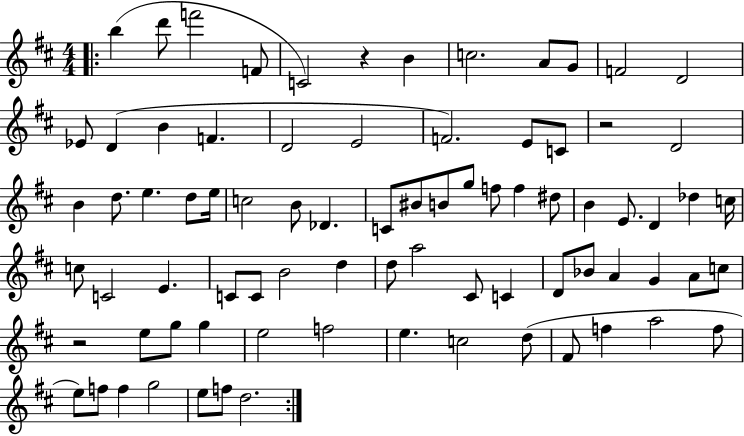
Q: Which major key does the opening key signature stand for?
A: D major